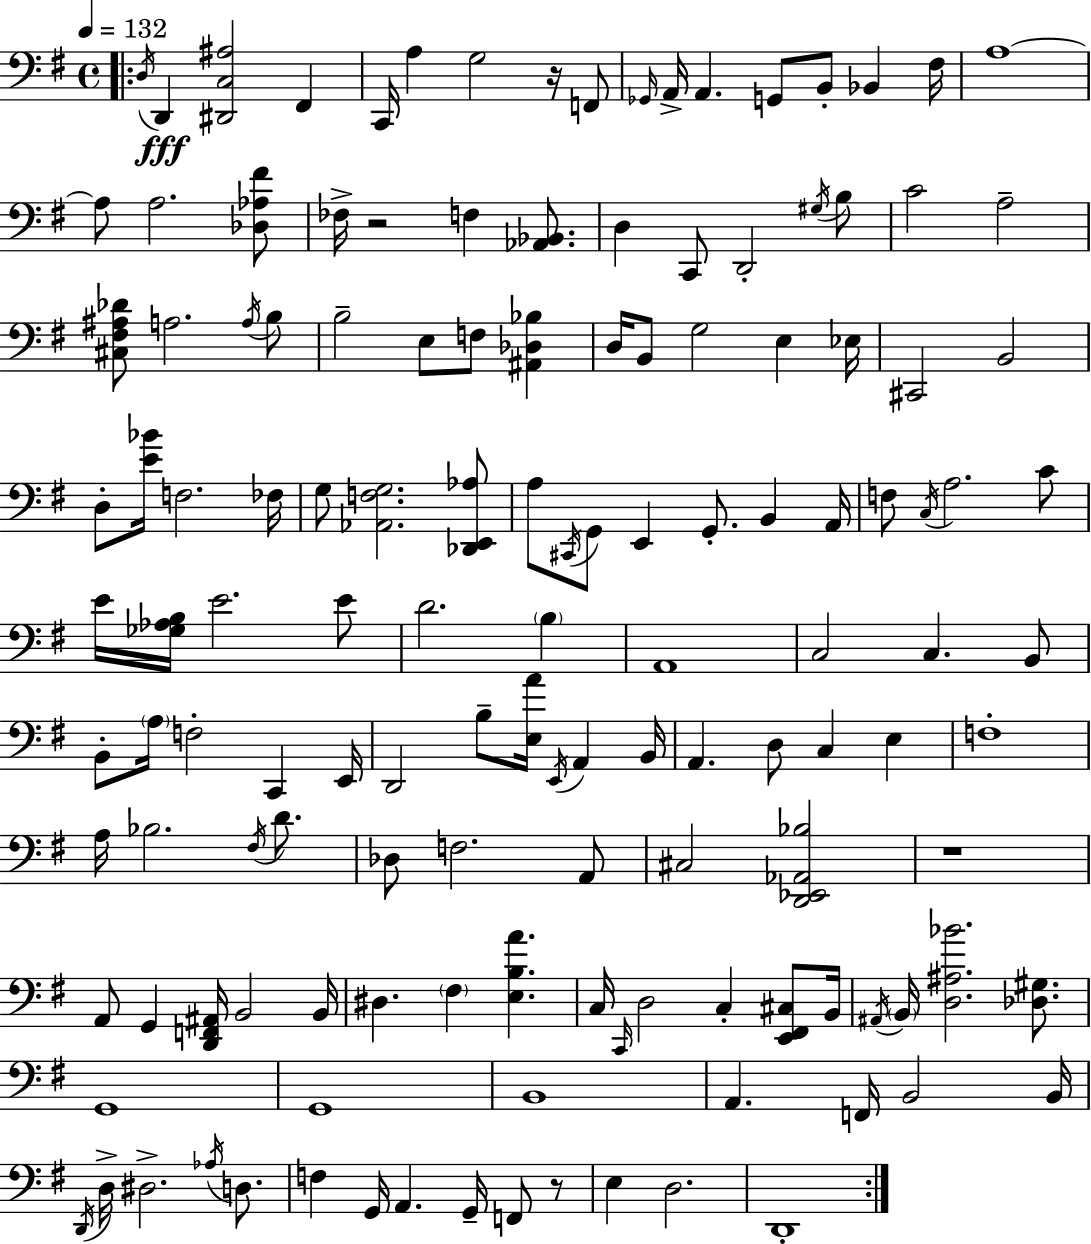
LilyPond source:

{
  \clef bass
  \time 4/4
  \defaultTimeSignature
  \key g \major
  \tempo 4 = 132
  \repeat volta 2 { \bar ".|:" \acciaccatura { d16 }\fff d,4 <dis, c ais>2 fis,4 | c,16 a4 g2 r16 f,8 | \grace { ges,16 } a,16-> a,4. g,8 b,8-. bes,4 fis16 | a1~ | \break a8 a2. <des aes fis'>8 | fes16-> r2 f4 <aes, bes,>8. | d4 c,8 d,2-. \acciaccatura { gis16 } b8 | c'2 a2-- | \break <cis fis ais des'>8 a2. \acciaccatura { a16 } b8 | b2-- e8 f8 <ais, des bes>4 | d16 b,8 g2 e4 ees16 | cis,2 b,2 | \break d8-. <e' bes'>16 f2. fes16 | g8 <aes, f g>2. <des, e, aes>8 | a8 \acciaccatura { cis,16 } g,8 e,4 g,8.-. b,4 a,16 | f8 \acciaccatura { c16 } a2. c'8 | \break e'16 <ges aes b>16 e'2. e'8 | d'2. \parenthesize b4 | a,1 | c2 c4. b,8 | \break b,8-. \parenthesize a16 f2-. c,4 e,16 | d,2 b8-- <e a'>16 \acciaccatura { e,16 } a,4 b,16 | a,4. d8 c4 e4 | f1-. | \break a16 bes2. \acciaccatura { fis16 } d'8. | des8 f2. a,8 | cis2 <d, ees, aes, bes>2 | r1 | \break a,8 g,4 <d, f, ais,>16 b,2 b,16 | dis4. \parenthesize fis4 <e b a'>4. | c16 \grace { c,16 } d2 c4-. <e, fis, cis>8 b,16 | \acciaccatura { ais,16 } \parenthesize b,16 <d ais bes'>2. <des gis>8. | \break g,1 | g,1 | b,1 | a,4. f,16 b,2 b,16 | \break \acciaccatura { d,16 } d16-> dis2.-> \acciaccatura { aes16 } d8. | f4 g,16 a,4. g,16-- f,8 r8 | e4 d2. | d,1-. | \break }
}